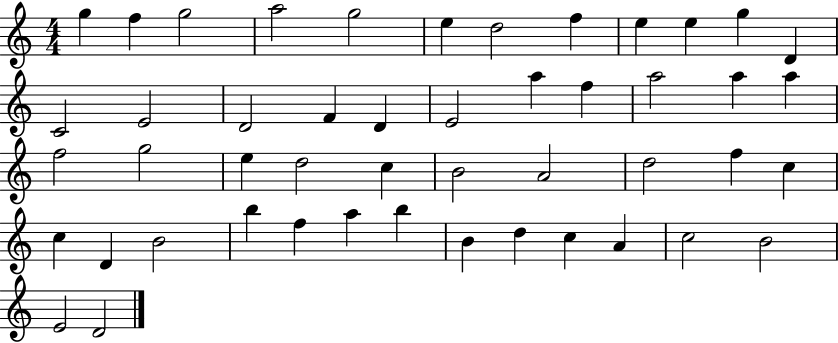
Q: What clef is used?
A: treble